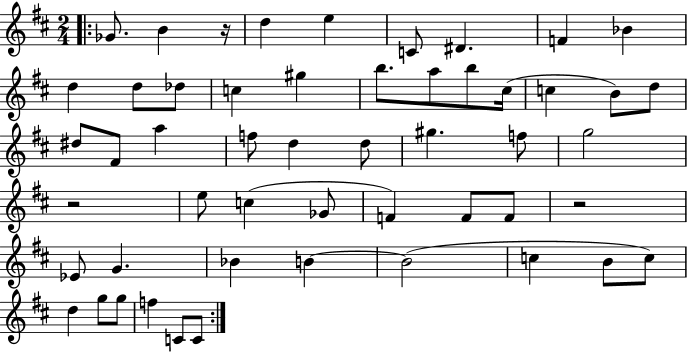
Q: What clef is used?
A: treble